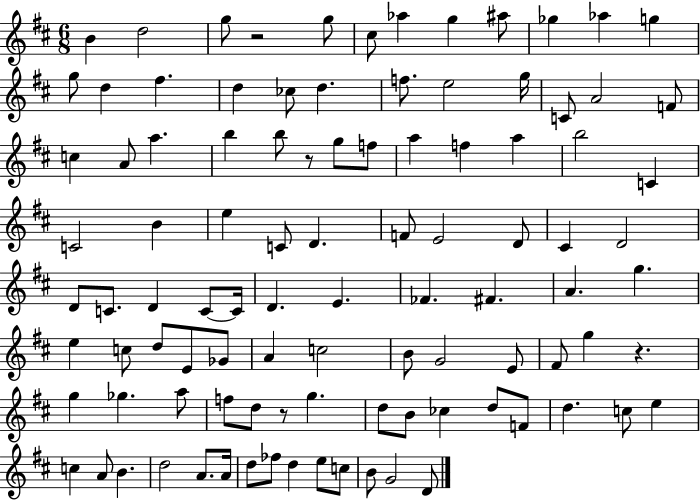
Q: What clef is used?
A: treble